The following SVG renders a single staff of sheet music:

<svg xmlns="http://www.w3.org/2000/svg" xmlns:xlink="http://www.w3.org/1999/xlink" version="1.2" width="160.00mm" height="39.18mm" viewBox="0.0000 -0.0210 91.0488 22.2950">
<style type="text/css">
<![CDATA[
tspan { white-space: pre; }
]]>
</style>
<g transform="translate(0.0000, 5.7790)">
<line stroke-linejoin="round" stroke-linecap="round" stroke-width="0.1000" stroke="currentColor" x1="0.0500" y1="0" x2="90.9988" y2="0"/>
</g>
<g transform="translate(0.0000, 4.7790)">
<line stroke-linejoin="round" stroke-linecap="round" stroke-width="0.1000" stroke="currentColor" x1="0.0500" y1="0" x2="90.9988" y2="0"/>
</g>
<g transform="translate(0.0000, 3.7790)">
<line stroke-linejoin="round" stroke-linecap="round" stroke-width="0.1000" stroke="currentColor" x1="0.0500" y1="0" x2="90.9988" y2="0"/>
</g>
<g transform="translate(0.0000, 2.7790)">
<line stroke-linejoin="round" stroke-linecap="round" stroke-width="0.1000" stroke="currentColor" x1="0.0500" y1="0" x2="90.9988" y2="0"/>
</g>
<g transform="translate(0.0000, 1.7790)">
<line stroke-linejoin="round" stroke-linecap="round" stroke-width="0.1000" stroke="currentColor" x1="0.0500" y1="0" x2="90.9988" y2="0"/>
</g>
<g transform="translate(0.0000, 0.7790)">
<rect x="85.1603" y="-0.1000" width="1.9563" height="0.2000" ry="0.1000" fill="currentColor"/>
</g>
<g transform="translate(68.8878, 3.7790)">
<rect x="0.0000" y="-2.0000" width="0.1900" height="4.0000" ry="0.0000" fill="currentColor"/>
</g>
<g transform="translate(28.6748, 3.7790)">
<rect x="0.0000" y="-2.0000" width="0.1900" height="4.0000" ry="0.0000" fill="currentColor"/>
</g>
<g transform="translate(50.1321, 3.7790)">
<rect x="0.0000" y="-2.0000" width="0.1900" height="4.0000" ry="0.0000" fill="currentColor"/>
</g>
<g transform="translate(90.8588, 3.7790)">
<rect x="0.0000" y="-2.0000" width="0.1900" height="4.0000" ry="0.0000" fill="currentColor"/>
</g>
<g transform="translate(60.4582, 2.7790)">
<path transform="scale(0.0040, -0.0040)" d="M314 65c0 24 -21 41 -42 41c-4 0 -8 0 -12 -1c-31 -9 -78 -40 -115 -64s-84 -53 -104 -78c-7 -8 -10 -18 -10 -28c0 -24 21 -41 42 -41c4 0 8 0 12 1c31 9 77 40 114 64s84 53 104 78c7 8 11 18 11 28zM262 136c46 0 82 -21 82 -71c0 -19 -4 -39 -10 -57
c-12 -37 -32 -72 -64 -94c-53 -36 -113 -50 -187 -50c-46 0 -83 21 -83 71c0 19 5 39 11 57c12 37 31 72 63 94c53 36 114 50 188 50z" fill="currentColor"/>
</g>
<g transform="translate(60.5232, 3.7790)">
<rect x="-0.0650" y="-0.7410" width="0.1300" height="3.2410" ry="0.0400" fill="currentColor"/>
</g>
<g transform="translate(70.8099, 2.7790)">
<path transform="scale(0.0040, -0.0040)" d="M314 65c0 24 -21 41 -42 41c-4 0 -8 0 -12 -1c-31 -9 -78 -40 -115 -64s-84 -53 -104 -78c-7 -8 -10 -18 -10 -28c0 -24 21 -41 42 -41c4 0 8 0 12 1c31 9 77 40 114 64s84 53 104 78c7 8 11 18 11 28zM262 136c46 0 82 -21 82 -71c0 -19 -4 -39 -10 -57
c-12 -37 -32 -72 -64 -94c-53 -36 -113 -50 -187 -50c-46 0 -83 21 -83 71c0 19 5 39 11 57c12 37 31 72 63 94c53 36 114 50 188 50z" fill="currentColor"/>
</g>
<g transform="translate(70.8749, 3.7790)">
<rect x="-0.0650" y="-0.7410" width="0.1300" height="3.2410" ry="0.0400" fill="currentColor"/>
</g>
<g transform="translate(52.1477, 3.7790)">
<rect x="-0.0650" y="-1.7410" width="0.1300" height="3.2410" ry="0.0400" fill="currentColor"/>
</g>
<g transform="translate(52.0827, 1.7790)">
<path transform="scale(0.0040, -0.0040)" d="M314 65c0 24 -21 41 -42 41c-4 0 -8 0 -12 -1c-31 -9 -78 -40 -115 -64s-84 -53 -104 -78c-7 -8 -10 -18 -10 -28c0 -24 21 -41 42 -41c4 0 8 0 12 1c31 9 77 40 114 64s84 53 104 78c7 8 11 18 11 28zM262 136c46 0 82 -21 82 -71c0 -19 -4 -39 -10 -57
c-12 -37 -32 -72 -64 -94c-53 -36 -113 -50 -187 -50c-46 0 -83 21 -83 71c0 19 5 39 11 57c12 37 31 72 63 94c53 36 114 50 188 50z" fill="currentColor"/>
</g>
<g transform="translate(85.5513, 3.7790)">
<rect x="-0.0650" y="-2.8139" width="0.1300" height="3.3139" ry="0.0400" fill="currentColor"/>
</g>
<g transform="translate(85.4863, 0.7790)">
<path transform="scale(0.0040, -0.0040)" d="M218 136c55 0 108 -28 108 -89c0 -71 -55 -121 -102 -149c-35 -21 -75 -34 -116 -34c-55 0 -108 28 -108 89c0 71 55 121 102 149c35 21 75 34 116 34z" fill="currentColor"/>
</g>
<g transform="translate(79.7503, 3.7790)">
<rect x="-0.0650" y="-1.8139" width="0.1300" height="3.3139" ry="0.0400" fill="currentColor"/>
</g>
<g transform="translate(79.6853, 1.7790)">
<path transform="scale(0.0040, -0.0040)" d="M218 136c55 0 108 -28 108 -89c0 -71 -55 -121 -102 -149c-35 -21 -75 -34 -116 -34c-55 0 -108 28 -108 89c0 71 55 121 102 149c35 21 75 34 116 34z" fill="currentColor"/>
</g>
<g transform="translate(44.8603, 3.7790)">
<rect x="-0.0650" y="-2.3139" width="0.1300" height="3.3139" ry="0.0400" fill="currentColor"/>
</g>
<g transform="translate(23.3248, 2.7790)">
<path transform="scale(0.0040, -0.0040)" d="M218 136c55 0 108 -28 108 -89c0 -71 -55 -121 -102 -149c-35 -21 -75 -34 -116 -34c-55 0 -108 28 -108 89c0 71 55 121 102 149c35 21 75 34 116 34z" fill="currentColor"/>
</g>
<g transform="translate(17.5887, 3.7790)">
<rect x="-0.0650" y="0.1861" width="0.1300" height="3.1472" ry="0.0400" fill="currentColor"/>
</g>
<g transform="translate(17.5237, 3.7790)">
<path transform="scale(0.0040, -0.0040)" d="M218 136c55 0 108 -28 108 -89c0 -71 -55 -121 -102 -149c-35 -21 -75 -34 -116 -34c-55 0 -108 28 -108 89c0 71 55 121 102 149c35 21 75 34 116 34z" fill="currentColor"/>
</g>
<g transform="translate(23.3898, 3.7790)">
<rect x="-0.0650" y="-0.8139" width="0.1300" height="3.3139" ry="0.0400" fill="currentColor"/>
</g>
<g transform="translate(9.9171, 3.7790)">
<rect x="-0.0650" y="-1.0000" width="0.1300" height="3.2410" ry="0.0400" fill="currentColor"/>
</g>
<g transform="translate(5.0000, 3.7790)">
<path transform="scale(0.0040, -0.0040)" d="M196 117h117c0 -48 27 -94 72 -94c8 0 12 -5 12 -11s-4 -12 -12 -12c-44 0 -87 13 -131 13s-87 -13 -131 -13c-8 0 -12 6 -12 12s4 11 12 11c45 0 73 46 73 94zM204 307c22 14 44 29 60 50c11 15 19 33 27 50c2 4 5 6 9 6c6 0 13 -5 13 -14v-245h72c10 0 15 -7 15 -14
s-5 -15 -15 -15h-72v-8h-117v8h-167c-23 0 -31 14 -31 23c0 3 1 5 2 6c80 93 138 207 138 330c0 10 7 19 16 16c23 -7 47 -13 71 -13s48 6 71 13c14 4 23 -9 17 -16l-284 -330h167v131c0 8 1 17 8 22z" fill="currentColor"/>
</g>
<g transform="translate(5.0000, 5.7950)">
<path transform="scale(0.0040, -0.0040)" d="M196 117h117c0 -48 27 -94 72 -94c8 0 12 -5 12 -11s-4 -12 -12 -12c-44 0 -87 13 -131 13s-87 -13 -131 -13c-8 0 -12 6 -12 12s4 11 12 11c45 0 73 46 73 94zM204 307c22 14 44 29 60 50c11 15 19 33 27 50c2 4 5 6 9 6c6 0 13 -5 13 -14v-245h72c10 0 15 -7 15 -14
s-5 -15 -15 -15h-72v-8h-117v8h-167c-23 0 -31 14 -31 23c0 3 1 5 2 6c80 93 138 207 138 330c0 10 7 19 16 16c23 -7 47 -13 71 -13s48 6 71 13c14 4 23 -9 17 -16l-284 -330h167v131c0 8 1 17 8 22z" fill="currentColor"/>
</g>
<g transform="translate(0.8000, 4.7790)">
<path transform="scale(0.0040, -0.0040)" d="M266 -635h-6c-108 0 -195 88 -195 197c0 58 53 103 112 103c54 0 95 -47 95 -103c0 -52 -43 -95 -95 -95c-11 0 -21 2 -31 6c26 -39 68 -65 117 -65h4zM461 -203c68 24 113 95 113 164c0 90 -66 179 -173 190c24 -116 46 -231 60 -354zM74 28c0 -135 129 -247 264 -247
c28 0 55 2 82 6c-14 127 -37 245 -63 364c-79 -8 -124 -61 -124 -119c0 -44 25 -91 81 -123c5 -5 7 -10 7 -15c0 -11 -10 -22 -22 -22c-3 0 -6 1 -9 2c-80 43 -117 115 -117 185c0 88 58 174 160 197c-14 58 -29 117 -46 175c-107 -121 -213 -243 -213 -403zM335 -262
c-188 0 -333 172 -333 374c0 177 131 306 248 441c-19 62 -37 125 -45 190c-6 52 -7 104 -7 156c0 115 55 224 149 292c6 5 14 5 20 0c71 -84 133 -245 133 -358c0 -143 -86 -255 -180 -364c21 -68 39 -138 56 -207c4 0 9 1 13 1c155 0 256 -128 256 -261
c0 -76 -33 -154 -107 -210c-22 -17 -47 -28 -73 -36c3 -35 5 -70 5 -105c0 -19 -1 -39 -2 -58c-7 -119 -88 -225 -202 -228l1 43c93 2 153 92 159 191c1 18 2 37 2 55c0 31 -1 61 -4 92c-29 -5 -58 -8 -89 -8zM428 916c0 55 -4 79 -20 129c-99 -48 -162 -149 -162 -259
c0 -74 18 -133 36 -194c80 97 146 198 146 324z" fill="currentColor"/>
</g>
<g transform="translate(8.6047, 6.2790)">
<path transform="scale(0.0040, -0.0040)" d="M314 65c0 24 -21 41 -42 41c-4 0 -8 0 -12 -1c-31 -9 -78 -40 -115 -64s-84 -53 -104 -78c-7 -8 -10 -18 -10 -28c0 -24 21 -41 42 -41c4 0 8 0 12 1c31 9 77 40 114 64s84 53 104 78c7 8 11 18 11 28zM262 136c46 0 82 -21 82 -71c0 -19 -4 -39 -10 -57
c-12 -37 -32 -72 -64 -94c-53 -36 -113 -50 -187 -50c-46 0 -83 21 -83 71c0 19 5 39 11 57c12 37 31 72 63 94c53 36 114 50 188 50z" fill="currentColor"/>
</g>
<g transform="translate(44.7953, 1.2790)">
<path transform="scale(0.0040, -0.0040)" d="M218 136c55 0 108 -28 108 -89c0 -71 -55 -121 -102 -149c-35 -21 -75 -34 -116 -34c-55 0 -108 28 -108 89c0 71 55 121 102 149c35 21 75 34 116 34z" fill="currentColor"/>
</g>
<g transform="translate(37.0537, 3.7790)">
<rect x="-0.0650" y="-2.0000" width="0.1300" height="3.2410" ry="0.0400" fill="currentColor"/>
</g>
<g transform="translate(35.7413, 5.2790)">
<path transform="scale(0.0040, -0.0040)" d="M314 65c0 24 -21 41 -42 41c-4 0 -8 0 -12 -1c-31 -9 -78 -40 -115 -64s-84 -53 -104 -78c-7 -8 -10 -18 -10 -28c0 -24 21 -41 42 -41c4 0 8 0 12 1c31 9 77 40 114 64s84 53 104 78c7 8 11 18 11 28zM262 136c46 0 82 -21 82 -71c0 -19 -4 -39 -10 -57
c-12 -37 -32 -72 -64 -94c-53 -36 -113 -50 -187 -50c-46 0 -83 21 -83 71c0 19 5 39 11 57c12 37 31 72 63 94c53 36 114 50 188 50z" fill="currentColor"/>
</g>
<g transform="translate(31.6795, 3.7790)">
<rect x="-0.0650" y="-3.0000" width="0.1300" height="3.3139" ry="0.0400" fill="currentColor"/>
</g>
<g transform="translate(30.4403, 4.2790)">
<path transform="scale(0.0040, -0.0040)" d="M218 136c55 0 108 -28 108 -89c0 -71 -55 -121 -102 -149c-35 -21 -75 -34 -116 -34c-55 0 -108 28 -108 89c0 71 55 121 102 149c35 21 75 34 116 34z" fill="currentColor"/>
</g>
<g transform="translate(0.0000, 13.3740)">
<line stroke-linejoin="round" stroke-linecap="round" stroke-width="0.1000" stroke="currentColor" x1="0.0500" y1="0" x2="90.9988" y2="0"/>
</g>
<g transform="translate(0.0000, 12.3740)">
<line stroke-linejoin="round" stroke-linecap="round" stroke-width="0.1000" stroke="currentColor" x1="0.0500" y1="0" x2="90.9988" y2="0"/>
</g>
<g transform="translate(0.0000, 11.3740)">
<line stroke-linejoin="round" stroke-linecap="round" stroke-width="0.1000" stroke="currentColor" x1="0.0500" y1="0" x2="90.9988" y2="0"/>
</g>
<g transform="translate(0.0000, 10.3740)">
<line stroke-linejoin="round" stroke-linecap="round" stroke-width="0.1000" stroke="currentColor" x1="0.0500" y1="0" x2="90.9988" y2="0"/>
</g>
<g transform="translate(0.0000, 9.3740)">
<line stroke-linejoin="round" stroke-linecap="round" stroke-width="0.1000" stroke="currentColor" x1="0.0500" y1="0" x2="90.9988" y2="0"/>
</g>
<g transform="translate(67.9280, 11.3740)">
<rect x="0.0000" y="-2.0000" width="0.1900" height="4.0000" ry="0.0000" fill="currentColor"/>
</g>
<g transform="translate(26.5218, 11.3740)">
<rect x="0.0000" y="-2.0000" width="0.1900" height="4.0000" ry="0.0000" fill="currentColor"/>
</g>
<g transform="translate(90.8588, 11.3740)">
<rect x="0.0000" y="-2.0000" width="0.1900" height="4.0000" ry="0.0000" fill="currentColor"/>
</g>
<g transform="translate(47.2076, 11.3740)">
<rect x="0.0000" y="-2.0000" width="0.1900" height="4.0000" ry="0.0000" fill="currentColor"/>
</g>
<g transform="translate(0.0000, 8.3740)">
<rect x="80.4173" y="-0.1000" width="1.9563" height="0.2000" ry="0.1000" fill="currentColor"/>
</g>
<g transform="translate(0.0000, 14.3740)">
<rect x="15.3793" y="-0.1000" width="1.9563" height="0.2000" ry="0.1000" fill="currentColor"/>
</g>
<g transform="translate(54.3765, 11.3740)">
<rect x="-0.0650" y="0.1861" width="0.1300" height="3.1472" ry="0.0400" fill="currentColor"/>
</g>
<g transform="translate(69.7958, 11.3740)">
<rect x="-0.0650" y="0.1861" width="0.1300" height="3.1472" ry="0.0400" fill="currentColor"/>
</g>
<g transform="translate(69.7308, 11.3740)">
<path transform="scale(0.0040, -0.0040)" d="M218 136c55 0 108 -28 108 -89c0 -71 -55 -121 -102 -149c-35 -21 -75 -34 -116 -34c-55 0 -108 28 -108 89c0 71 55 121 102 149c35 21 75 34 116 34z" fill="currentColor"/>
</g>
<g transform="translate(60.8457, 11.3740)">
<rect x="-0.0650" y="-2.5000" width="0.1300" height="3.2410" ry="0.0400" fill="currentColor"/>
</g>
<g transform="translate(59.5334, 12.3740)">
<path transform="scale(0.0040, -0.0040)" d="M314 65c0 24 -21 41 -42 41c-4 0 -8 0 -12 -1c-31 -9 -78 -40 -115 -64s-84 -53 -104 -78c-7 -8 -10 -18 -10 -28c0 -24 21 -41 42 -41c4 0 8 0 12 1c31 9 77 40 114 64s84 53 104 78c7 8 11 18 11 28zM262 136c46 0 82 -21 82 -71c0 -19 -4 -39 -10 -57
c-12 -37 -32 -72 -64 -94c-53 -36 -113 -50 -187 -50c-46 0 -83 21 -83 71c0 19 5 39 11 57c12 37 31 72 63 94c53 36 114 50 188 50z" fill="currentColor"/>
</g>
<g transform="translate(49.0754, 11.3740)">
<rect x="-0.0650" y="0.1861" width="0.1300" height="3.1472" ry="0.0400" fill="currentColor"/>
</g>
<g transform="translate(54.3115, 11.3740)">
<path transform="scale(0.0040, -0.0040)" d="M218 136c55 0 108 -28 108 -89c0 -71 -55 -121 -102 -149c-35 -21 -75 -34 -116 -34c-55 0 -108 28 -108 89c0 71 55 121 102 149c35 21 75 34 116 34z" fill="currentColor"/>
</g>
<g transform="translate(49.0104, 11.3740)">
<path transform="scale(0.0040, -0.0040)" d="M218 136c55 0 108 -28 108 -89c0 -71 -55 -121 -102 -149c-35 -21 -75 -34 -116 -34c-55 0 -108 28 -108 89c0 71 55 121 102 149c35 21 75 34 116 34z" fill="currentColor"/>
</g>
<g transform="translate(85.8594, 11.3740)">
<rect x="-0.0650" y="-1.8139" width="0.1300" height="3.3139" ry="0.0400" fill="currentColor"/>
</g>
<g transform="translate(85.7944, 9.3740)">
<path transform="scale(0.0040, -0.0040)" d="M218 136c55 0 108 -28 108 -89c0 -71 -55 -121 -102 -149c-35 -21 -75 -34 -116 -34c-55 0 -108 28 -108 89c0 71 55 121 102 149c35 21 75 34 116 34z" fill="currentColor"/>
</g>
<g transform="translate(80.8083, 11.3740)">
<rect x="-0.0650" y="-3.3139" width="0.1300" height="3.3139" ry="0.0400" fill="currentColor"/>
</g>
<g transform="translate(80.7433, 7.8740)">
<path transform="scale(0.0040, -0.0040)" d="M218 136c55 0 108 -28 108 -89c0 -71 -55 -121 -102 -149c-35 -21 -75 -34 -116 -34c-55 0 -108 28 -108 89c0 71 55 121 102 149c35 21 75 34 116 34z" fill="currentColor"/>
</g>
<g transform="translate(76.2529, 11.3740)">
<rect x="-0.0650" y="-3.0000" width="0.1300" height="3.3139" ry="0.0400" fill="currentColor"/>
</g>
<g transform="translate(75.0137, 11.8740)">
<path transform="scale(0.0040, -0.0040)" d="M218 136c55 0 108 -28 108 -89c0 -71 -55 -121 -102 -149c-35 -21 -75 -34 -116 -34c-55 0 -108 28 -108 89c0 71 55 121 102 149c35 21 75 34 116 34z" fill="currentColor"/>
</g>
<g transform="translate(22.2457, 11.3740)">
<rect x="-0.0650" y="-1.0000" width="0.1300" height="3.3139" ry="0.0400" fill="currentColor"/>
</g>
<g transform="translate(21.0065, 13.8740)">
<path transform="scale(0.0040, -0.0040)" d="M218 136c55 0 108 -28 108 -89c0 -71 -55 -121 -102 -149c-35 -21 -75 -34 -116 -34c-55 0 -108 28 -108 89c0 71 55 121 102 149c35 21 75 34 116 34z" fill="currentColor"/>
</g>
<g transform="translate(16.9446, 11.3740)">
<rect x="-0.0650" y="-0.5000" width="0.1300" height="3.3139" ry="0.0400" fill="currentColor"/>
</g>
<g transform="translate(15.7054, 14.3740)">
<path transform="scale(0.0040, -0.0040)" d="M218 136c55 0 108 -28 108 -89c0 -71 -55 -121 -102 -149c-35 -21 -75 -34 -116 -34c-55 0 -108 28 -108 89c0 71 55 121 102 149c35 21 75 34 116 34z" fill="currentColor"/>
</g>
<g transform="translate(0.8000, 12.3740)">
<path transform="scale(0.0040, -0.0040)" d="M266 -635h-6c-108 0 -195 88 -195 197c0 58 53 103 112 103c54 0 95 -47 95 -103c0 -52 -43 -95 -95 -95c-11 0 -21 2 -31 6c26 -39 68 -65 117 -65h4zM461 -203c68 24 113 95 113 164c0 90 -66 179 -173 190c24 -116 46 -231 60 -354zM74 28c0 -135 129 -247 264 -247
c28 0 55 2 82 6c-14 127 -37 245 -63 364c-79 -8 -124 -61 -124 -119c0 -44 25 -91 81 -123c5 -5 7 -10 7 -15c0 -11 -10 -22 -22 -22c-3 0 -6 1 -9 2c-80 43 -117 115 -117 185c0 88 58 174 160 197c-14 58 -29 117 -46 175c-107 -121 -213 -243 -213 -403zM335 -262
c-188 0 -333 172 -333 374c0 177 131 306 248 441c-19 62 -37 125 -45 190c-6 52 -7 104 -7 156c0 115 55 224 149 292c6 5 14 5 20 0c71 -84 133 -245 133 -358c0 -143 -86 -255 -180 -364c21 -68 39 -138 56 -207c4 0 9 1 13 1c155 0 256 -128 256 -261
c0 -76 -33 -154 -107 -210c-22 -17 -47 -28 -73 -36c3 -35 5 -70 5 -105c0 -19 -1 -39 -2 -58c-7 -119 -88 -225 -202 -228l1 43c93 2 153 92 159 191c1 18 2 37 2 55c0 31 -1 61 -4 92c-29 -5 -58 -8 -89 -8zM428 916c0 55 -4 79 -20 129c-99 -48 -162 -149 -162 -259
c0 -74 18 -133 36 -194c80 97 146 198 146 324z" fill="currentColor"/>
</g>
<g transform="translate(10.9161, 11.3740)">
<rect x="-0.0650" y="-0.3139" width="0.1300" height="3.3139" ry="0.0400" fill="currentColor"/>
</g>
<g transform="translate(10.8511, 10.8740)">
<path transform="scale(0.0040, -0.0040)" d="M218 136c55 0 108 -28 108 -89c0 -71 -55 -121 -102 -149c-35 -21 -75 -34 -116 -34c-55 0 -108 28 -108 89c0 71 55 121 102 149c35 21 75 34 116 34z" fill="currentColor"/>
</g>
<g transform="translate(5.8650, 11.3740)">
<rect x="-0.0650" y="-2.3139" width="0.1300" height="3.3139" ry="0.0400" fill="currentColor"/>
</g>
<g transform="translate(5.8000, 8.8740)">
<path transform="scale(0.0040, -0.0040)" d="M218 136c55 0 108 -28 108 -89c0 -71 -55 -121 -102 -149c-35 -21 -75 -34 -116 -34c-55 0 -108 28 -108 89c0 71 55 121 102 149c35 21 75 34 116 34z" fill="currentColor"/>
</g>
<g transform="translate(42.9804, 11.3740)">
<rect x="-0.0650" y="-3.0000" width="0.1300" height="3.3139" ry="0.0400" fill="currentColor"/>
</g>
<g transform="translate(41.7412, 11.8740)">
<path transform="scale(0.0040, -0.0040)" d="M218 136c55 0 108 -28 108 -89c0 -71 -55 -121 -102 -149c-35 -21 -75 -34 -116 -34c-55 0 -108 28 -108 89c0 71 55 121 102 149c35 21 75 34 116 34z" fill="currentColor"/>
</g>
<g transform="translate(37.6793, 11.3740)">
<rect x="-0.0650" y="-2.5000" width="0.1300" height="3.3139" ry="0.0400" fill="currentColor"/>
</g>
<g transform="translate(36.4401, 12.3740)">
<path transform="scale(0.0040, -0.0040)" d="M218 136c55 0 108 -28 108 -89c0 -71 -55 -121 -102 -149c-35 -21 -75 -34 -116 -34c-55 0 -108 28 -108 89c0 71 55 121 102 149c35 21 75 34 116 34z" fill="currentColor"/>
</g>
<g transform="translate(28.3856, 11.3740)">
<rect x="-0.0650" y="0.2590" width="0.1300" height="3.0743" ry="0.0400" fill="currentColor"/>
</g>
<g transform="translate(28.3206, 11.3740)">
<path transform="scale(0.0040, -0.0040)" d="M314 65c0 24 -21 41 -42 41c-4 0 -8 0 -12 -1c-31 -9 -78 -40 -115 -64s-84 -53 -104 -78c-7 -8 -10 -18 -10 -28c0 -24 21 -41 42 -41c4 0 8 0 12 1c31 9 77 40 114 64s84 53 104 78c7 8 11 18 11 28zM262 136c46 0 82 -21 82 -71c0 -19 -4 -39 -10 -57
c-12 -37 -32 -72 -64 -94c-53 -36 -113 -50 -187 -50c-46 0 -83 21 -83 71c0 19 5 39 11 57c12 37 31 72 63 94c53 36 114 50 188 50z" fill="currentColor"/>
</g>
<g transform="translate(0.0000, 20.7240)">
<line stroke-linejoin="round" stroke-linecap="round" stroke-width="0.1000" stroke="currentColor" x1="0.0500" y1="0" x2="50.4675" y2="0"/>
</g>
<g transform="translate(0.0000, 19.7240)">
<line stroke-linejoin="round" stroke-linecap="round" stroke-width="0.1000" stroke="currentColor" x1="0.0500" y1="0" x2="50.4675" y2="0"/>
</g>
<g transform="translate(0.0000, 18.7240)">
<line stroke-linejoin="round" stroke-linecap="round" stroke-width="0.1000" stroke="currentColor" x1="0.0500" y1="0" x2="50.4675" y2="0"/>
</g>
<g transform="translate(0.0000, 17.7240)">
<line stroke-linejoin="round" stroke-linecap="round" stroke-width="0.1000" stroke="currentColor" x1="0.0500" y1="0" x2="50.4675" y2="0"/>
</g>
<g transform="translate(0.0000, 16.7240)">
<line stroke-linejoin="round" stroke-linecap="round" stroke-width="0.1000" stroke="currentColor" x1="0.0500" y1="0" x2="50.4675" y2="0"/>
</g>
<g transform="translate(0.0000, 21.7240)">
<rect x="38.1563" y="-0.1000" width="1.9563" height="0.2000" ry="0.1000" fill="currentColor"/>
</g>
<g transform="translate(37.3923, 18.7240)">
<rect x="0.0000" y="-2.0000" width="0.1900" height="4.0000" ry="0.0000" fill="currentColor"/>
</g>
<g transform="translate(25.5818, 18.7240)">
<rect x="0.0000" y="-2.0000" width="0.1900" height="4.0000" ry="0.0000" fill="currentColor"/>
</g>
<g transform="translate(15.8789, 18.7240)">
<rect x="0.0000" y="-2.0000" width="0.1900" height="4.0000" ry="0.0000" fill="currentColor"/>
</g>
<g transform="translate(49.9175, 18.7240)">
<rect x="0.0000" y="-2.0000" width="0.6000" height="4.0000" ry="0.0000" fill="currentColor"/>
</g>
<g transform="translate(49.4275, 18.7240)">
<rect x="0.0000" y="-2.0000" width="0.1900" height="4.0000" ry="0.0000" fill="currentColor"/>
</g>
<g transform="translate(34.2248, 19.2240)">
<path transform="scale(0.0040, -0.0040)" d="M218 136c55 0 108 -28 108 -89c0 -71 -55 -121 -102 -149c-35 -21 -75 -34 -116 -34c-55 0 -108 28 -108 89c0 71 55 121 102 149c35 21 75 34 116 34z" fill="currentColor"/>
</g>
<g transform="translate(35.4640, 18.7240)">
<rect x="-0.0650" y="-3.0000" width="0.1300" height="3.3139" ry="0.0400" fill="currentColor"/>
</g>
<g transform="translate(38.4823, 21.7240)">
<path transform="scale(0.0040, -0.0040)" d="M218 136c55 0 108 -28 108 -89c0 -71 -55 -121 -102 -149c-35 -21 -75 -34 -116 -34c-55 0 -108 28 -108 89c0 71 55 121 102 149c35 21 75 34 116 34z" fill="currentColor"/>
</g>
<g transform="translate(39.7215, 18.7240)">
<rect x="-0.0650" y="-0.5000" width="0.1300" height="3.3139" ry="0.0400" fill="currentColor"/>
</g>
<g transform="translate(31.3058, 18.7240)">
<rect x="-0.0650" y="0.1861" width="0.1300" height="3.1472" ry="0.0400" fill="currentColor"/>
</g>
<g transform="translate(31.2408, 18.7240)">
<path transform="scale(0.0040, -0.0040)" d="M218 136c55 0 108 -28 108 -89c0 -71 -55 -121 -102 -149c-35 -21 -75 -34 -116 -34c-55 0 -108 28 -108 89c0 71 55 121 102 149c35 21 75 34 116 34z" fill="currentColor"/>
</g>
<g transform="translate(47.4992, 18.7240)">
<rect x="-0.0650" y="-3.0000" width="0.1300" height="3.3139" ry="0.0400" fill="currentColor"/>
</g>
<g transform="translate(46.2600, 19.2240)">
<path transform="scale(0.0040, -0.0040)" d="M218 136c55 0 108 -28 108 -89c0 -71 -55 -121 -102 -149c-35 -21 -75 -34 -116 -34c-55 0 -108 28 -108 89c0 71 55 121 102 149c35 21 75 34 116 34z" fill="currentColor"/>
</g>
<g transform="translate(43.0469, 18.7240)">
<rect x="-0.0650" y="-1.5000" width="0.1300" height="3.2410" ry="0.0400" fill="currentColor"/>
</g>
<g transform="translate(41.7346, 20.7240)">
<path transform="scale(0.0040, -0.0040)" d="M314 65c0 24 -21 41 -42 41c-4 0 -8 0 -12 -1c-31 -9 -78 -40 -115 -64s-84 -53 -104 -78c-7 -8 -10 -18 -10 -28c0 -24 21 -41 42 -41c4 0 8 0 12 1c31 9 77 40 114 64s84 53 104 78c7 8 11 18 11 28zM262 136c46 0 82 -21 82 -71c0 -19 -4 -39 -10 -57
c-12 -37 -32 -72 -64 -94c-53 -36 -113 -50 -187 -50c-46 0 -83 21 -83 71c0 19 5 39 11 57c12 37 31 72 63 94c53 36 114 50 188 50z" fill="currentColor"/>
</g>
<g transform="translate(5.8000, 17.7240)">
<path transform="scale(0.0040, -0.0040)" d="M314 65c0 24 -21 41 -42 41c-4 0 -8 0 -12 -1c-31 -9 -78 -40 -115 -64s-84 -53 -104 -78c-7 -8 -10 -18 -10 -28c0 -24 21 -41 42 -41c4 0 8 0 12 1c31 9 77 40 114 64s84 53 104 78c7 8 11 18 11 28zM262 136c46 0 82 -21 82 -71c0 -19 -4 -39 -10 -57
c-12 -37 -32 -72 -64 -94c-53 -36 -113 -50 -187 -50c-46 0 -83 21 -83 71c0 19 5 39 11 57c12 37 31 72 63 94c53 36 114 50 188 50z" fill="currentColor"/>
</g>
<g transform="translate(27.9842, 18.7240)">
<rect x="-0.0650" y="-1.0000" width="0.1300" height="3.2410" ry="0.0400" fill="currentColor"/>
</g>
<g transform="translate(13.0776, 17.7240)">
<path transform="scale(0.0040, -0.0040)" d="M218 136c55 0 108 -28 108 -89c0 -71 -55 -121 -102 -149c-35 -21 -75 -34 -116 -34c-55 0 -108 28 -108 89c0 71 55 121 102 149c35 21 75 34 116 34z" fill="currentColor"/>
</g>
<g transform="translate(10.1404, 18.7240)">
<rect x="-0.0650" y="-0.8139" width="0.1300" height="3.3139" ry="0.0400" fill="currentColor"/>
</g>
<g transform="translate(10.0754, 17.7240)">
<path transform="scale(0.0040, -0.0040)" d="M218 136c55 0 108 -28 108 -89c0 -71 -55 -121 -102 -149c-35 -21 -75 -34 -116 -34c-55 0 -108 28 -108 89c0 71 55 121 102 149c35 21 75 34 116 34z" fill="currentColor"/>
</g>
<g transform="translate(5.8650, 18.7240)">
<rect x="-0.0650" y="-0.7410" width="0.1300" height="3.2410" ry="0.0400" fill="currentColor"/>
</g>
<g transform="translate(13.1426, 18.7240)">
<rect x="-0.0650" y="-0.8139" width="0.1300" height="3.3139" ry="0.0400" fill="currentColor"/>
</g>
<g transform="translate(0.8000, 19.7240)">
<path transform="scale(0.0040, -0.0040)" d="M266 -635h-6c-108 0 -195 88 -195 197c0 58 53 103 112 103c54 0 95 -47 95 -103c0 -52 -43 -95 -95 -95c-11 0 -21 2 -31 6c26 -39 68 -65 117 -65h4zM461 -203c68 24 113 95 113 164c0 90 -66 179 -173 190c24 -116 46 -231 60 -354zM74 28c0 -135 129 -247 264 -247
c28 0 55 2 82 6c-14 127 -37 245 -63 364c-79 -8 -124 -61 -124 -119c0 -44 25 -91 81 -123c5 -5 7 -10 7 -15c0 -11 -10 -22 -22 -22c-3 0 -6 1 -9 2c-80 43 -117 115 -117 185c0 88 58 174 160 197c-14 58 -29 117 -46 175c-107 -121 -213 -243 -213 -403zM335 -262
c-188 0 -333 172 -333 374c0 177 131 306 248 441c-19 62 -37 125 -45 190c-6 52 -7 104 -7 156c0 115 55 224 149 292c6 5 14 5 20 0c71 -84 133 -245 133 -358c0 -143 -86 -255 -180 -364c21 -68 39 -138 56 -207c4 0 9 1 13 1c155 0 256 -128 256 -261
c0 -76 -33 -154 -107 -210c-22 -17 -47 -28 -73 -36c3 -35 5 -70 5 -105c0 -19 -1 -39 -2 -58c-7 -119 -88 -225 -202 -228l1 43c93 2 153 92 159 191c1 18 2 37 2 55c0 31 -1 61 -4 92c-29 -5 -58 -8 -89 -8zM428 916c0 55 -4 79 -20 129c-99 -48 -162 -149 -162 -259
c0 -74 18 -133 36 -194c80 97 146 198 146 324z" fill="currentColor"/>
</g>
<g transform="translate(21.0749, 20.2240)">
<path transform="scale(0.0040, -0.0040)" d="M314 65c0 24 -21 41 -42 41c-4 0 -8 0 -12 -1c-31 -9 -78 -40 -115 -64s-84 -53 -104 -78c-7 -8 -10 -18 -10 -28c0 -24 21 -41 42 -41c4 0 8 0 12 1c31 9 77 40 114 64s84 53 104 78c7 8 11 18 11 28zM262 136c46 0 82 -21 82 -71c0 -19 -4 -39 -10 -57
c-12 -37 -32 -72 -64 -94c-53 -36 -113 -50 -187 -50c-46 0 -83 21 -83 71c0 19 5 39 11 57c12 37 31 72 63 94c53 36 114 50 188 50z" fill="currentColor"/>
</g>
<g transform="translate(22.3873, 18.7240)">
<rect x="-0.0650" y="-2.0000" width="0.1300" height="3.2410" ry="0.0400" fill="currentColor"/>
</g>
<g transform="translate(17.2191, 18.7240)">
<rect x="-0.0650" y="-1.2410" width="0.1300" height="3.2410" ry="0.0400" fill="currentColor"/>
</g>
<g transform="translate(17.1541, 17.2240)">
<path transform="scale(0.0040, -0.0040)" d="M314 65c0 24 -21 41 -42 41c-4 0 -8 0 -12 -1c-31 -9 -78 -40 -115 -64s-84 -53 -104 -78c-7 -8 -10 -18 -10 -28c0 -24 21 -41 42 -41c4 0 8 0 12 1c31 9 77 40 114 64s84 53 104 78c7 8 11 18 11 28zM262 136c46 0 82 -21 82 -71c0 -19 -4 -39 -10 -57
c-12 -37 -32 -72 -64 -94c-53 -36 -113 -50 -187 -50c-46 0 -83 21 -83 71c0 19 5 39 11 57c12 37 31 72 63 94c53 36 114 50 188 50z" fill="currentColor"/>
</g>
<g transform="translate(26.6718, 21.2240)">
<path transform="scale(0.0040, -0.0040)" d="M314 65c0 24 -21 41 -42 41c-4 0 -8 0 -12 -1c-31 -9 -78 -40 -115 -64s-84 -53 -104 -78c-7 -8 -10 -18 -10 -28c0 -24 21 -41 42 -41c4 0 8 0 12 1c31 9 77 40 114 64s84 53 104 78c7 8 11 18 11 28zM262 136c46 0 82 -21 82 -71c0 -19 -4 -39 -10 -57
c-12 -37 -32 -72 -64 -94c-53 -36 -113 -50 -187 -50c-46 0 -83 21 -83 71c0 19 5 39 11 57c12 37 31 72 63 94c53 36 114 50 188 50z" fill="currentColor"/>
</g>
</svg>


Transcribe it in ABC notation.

X:1
T:
M:4/4
L:1/8
K:C
D4 B2 d2 | A2 F4 g2 | f4 d4 | d4 f2 a2 |
g2 c2 C2 D2 | B4 G2 A2 | B2 B2 G4 | B2 A2 b2 f2 |
d4 d2 d2 | e4 F4 | D4 B2 A2 | C2 E4 A2 |]